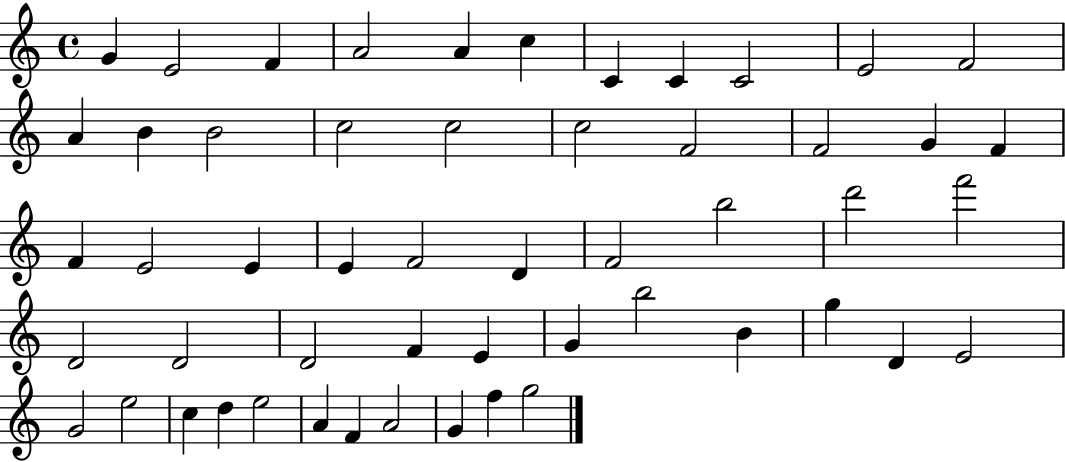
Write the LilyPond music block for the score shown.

{
  \clef treble
  \time 4/4
  \defaultTimeSignature
  \key c \major
  g'4 e'2 f'4 | a'2 a'4 c''4 | c'4 c'4 c'2 | e'2 f'2 | \break a'4 b'4 b'2 | c''2 c''2 | c''2 f'2 | f'2 g'4 f'4 | \break f'4 e'2 e'4 | e'4 f'2 d'4 | f'2 b''2 | d'''2 f'''2 | \break d'2 d'2 | d'2 f'4 e'4 | g'4 b''2 b'4 | g''4 d'4 e'2 | \break g'2 e''2 | c''4 d''4 e''2 | a'4 f'4 a'2 | g'4 f''4 g''2 | \break \bar "|."
}